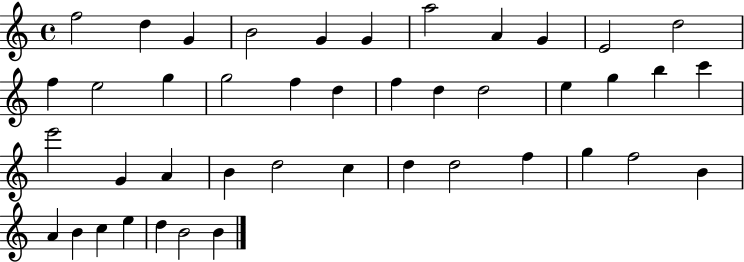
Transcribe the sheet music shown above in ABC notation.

X:1
T:
M:C
L:1/8
K:C
f4 d2 G2 | B4 G2 G2 | a4 A2 G2 | E4 d4 |
f2 e4 g2 | g4 f2 d2 | f2 d2 d4 | e2 g2 b2 c'2 |
e'4 G2 A2 | B2 d4 c2 | d2 d4 f2 | g2 f4 B2 |
A2 B2 c2 e2 | d2 B4 B2 |]